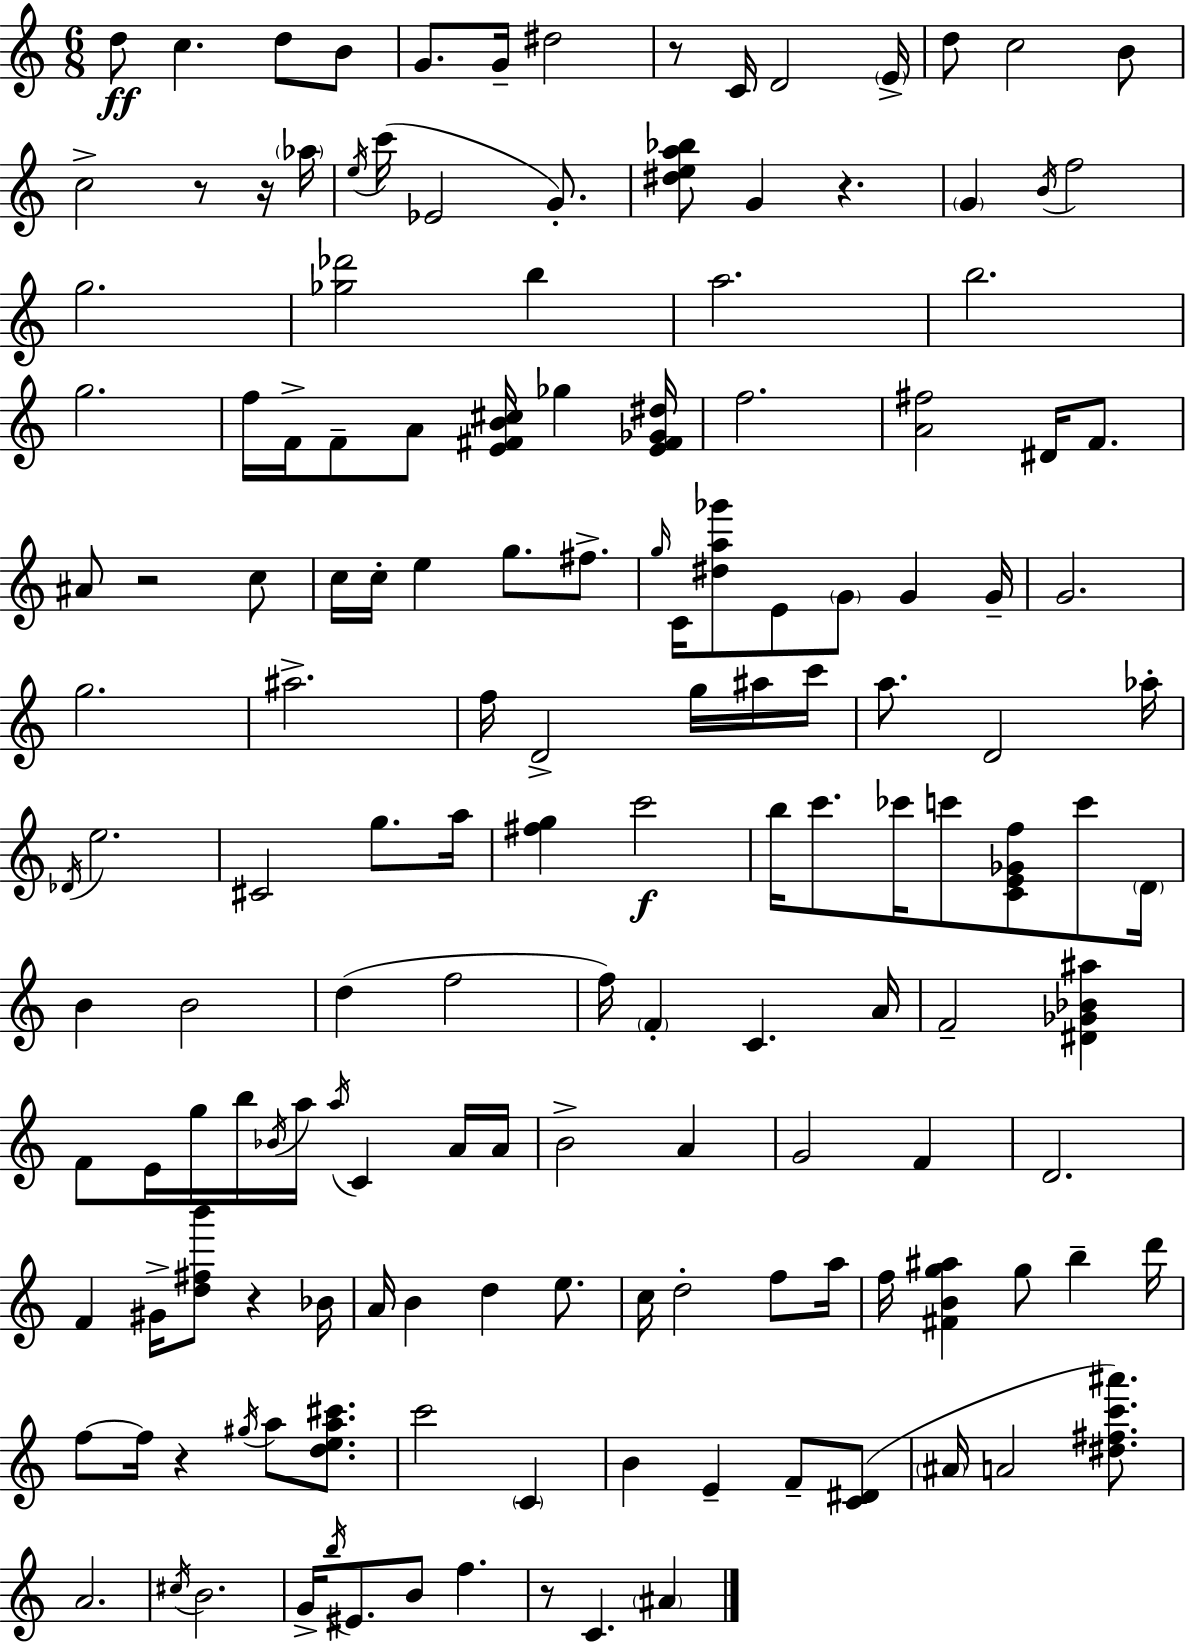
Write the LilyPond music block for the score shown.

{
  \clef treble
  \numericTimeSignature
  \time 6/8
  \key a \minor
  d''8\ff c''4. d''8 b'8 | g'8. g'16-- dis''2 | r8 c'16 d'2 \parenthesize e'16-> | d''8 c''2 b'8 | \break c''2-> r8 r16 \parenthesize aes''16 | \acciaccatura { e''16 }( c'''16 ees'2 g'8.-.) | <dis'' e'' a'' bes''>8 g'4 r4. | \parenthesize g'4 \acciaccatura { b'16 } f''2 | \break g''2. | <ges'' des'''>2 b''4 | a''2. | b''2. | \break g''2. | f''16 f'16-> f'8-- a'8 <e' fis' b' cis''>16 ges''4 <e' fis' ges' dis''>16 | f''2. | <a' fis''>2 dis'16 f'8. | \break ais'8 r2 c''8 | c''16 c''16-. e''4 g''8. fis''8.-> | \grace { g''16 } c'16 <dis'' a'' ges'''>8 e'8 \parenthesize g'8 g'4 g'16-- | g'2. | \break g''2. | ais''2.-> | f''16 d'2-> g''16 ais''16 c'''16 | a''8. d'2 aes''16-. | \break \acciaccatura { des'16 } e''2. | cis'2 g''8. a''16 | <fis'' g''>4 c'''2\f | b''16 c'''8. ces'''16 c'''8 <c' e' ges' f''>8 c'''8 \parenthesize d'16 | \break b'4 b'2 | d''4( f''2 | f''16) \parenthesize f'4-. c'4. a'16 | f'2-- <dis' ges' bes' ais''>4 | \break f'8 e'16 g''16 b''16 \acciaccatura { bes'16 } a''16 \acciaccatura { a''16 } c'4 a'16 a'16 | b'2-> a'4 | g'2 f'4 | d'2. | \break f'4 gis'16-> <d'' fis'' b'''>8 r4 bes'16 | a'16 b'4 d''4 e''8. | c''16 d''2-. f''8 a''16 | f''16 <fis' b' g'' ais''>4 g''8 b''4-- d'''16 | \break f''8~ f''16 r4 \acciaccatura { gis''16 } a''8 <d'' e'' a'' cis'''>8. | c'''2 \parenthesize c'4 | b'4 e'4-- f'8-- <c' dis'>8( | \parenthesize ais'16 a'2 <dis'' fis'' c''' ais'''>8.) | \break a'2. | \acciaccatura { cis''16 } b'2. | g'16-> \acciaccatura { b''16 } eis'8. b'8 f''4. | r8 c'4. \parenthesize ais'4 | \break \bar "|."
}